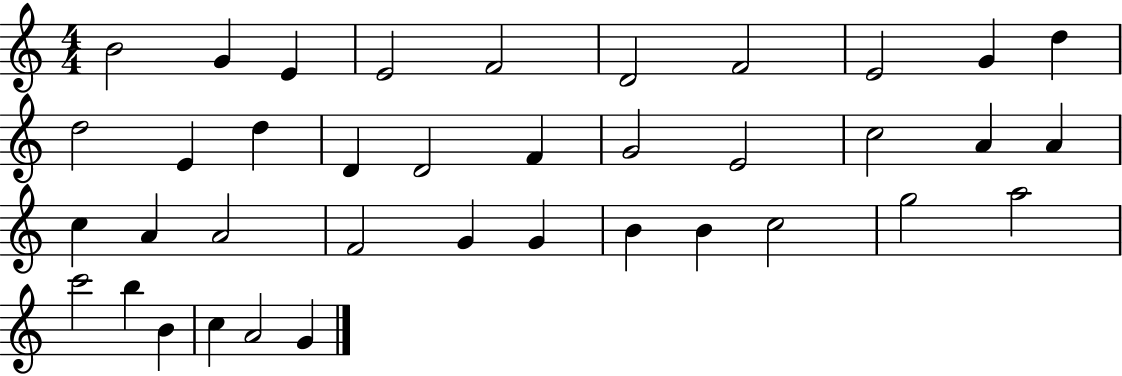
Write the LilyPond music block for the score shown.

{
  \clef treble
  \numericTimeSignature
  \time 4/4
  \key c \major
  b'2 g'4 e'4 | e'2 f'2 | d'2 f'2 | e'2 g'4 d''4 | \break d''2 e'4 d''4 | d'4 d'2 f'4 | g'2 e'2 | c''2 a'4 a'4 | \break c''4 a'4 a'2 | f'2 g'4 g'4 | b'4 b'4 c''2 | g''2 a''2 | \break c'''2 b''4 b'4 | c''4 a'2 g'4 | \bar "|."
}